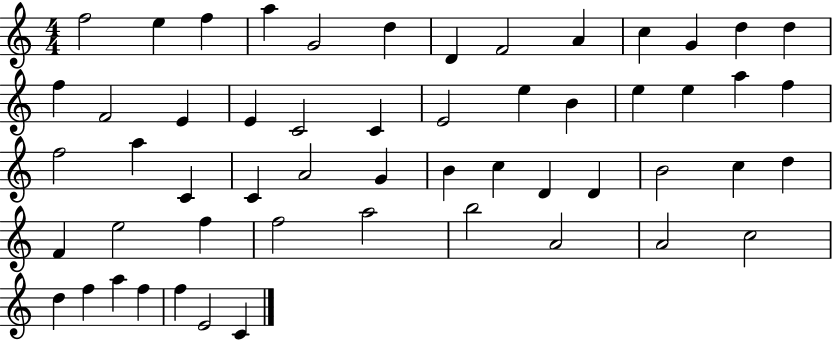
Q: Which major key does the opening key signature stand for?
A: C major